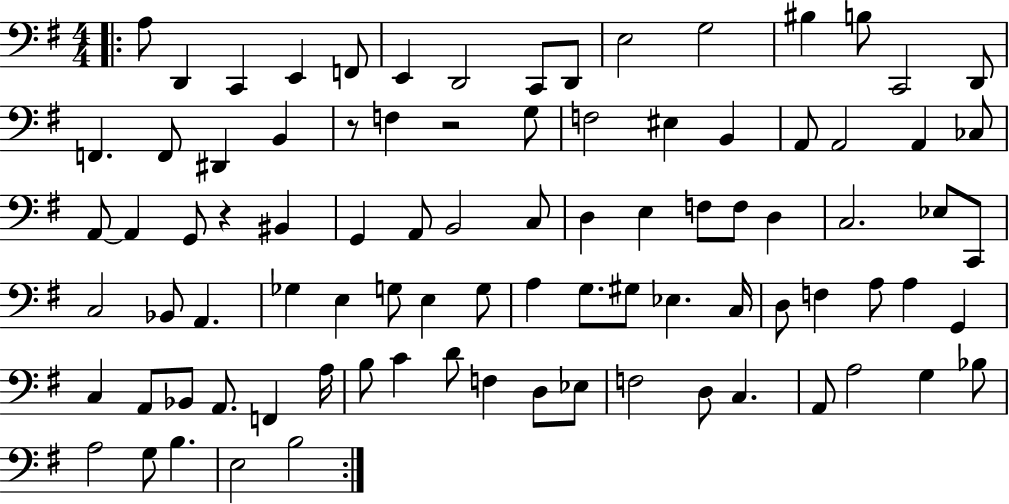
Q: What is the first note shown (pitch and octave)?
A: A3